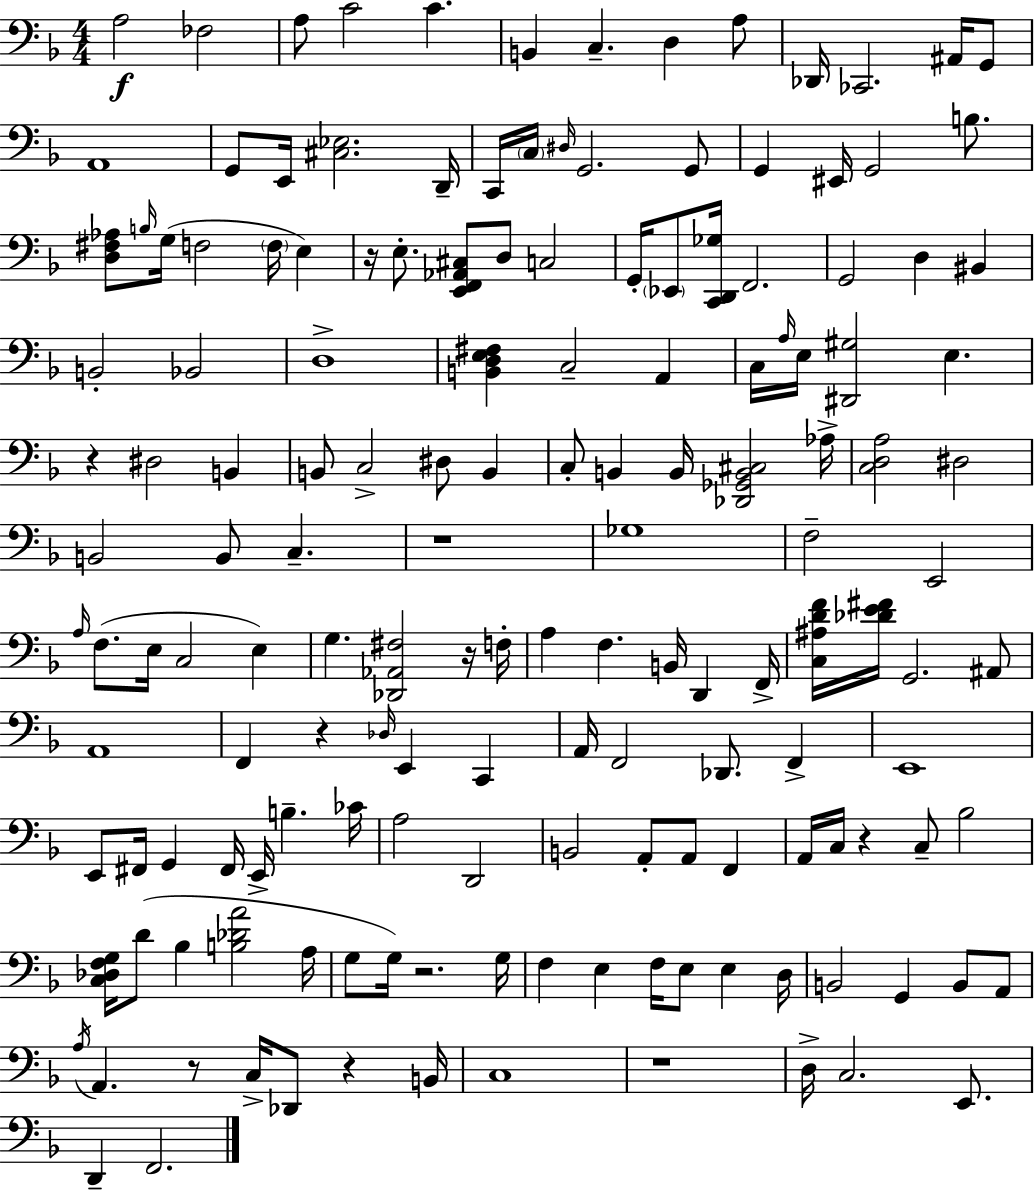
X:1
T:
M:4/4
L:1/8
K:F clef=bass
!f!A,4 _F,4 | A, C4 C3 | =B,,2 !tenuto!C,3 D,2 A, | _D,,/2 _C,,6 ^A,,/2 G,, |
A,,8 | G,, E,,/2 [^C,_E,]6 !tenuto!D,,/2 | C,,/2 C,/2 {^D,/2} G,,6 G,, | G,,2 ^E,,/2 G,,4 =B,3/2 |
[D,^F,_A,] {=B,/2} (G,/2 =F,4 =F,/2 E,2) | z/2 .E,3/2 [E,,F,,_A,,^C,] D, =C,4 | .G,,/2 _E,, [C,,D,,_G,]/2 F,,6 | G,,4 D,2 ^B,,2 |
.=B,,4 _B,,4 | !accent!D,8 | [=B,,D,E,^F,]2 !tenuto!C,4 A,,2 | C,/2 {A,/2} E,/2 [^D,,^G,]4 E,3 |
z2 ^D,4 =B,,2 | =B,, !accent!C,4 ^D, =B,,2 | .C, =B,,2 =B,,/2 [_D,,_G,,=B,,^C,]4 !accent!_A,/2 | [C,D,A,]4 ^D,4 |
=B,,4 =B,, !tenuto!C,3 | z8 | _G,8 | !tenuto!F,4 E,,4 |
{A,/2} (F,3/2 E,/2 C,4 E,2) | G,3 [_D,,_A,,^F,]4 z/2 .=F,/2 | A,2 F,3 =B,,/2 D,,2 !accent!F,,/2 | [C,^A,DF]/2 [_DE^F]/2 G,,6 ^A,, |
A,,8 | F,,2 z2 {_D,/2} E,,2 C,,2 | A,,/2 F,,4 _D,,3/2 !accent!F,,2 | E,,8 |
E,, ^F,,/2 G,,2 ^F,,/2 !accent!E,,/2 !tenuto!=B,3 _C/2 | A,4 D,,4 | =B,,4 .A,, A,, F,,2 | A,,/2 C,/2 z2 !tenuto!C, B,4 |
[C,_D,F,G,]/2 (=D B,2 [=B,_DA]4 A,/2 | G, G,/2) z6 G,/2 | F,2 E,2 F,/2 E, E,2 D,/2 | =B,,4 G,,2 =B,, A,, |
{/A,/2} A,,3 z !accent!C,/2 _D,, z2 =B,,/2 | C,8 | z8 | !accent!D,/2 C,6 E,,3/2 |
!tenuto!D,,2 F,,6 |]